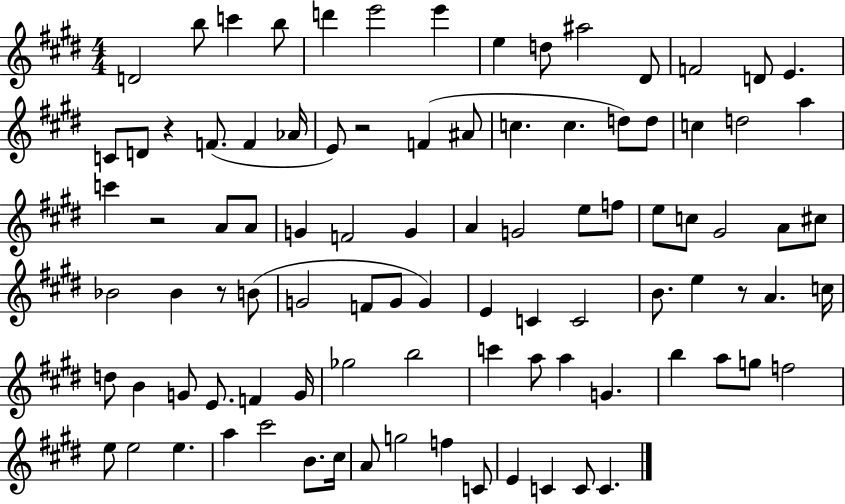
D4/h B5/e C6/q B5/e D6/q E6/h E6/q E5/q D5/e A#5/h D#4/e F4/h D4/e E4/q. C4/e D4/e R/q F4/e. F4/q Ab4/s E4/e R/h F4/q A#4/e C5/q. C5/q. D5/e D5/e C5/q D5/h A5/q C6/q R/h A4/e A4/e G4/q F4/h G4/q A4/q G4/h E5/e F5/e E5/e C5/e G#4/h A4/e C#5/e Bb4/h Bb4/q R/e B4/e G4/h F4/e G4/e G4/q E4/q C4/q C4/h B4/e. E5/q R/e A4/q. C5/s D5/e B4/q G4/e E4/e. F4/q G4/s Gb5/h B5/h C6/q A5/e A5/q G4/q. B5/q A5/e G5/e F5/h E5/e E5/h E5/q. A5/q C#6/h B4/e. C#5/s A4/e G5/h F5/q C4/e E4/q C4/q C4/e C4/q.